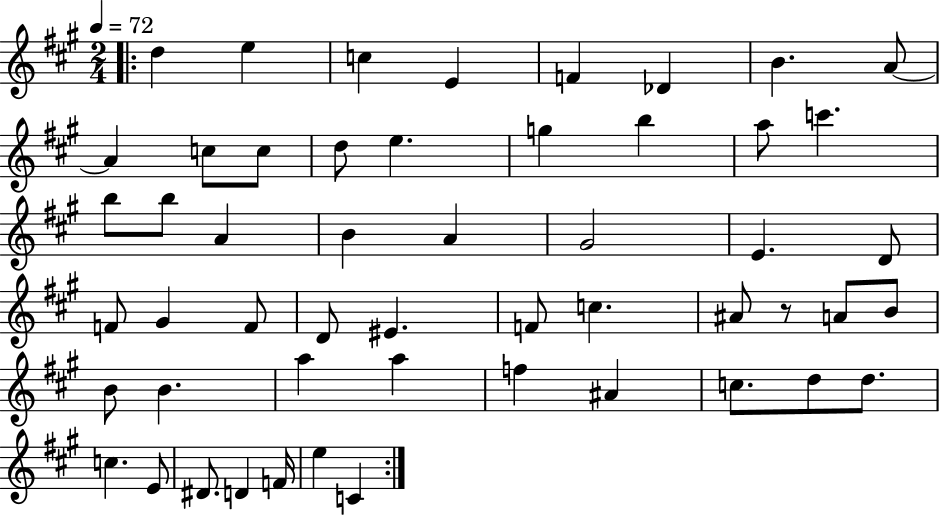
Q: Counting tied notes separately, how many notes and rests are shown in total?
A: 52